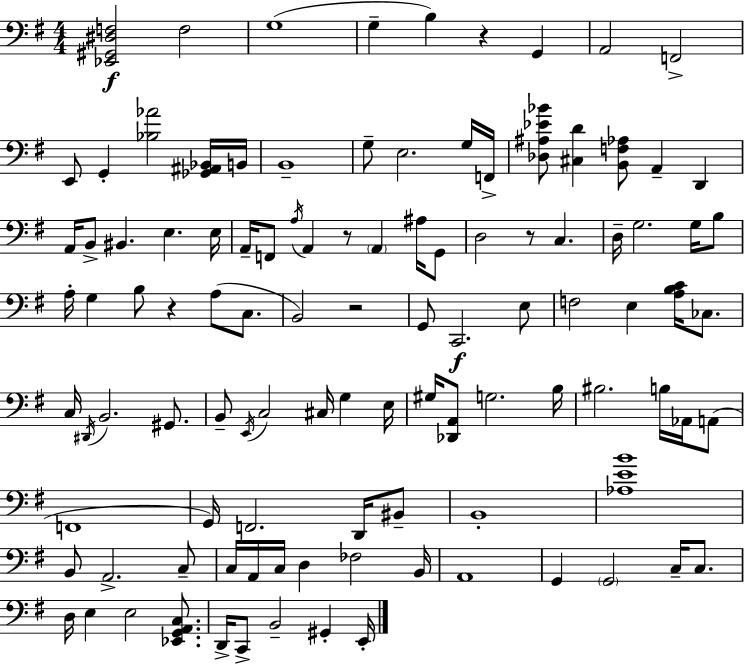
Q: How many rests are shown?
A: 5